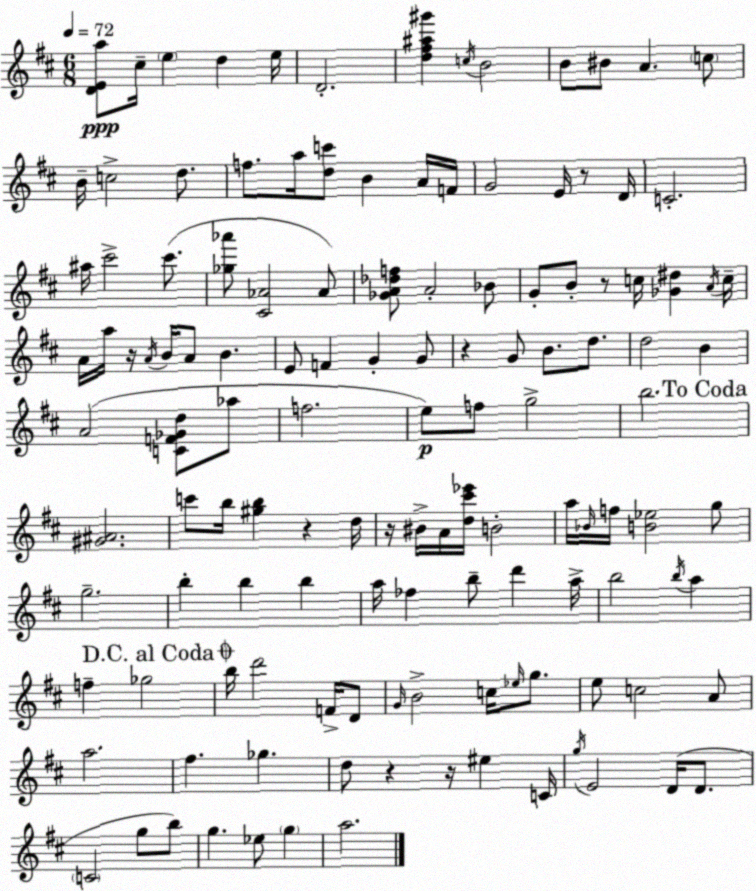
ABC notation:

X:1
T:
M:6/8
L:1/8
Q:1/4=72
K:D
!ppp![DEa] !tenuto!c/2 e2 d2 e/2 | .D6 | [df^a^g']2 {/=c/2} B4 | B ^B A3 =c |
!tenuto!B/2 !accent!=c4 d3/2 | =f3/2 a/2 [d=c'] B2 A/2 =F/2 | G4 E/2 z D/2 | .=C6 |
^a/2 !accent!c'4 (c'3/2 | [_g_a'] [C_A]4 _A) | [_GA_d=f] .A4 _B | .G .B z =c/2 [_G^d]2 {/A/2} !tenuto!=c/2 |
A/2 a/2 z/2 {/A/2} B/2 A B3 | E =F2 .G2 G | z2 G B3/2 d3/2 | d4 B2 |
(A4 [=C=F_Gd] _a | =f6 | !p!e) =f !accent!g4 | b6 "^To Coda"|
[^G^A]6 | =c' b/2 [^gb]2 z2 d/2 | z/2 !accent!^B/2 A/2 [dc'_e']/2 .=B4 | a/2 {_B/2} =f/2 [=B_e]4 g |
!tenuto!g6 | .b2 b2 b2 | a/2 _f2 !tenuto!b d'2 !accent!a/2 | b4 {/b/2} a2 |
!tenuto!=f2 _g4 "^D.C. al Coda"| !coda!b/2 d'4 !accent!=F/2 D | {G/2} !accent!B4 =c/2 {_e/2} g3/2 | e =c4 A |
a6 | f3 _g3 | d z2 z/2 ^e2 =C/2 | {/g/2} E4 (D/2 D3/2 |
=C4 g b) | g3 _e g2 | a6 |]